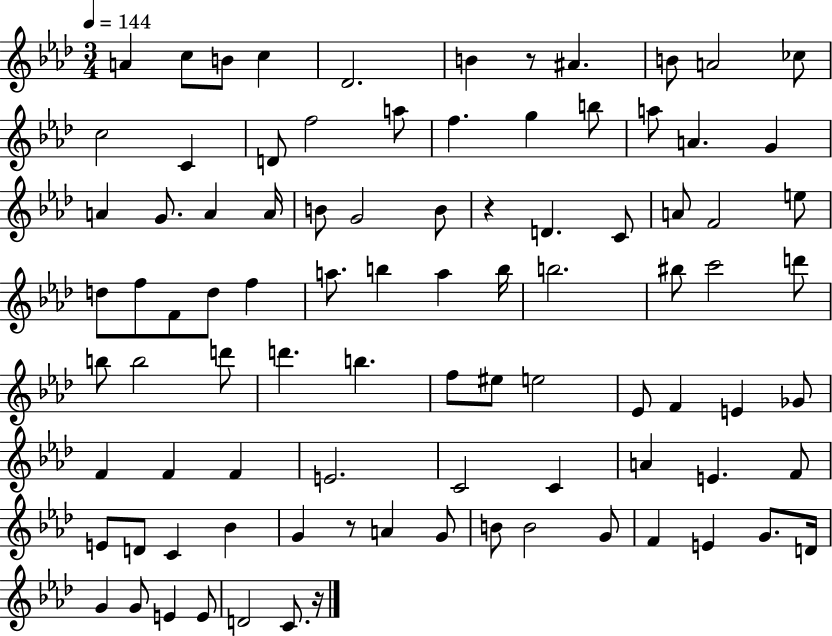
{
  \clef treble
  \numericTimeSignature
  \time 3/4
  \key aes \major
  \tempo 4 = 144
  a'4 c''8 b'8 c''4 | des'2. | b'4 r8 ais'4. | b'8 a'2 ces''8 | \break c''2 c'4 | d'8 f''2 a''8 | f''4. g''4 b''8 | a''8 a'4. g'4 | \break a'4 g'8. a'4 a'16 | b'8 g'2 b'8 | r4 d'4. c'8 | a'8 f'2 e''8 | \break d''8 f''8 f'8 d''8 f''4 | a''8. b''4 a''4 b''16 | b''2. | bis''8 c'''2 d'''8 | \break b''8 b''2 d'''8 | d'''4. b''4. | f''8 eis''8 e''2 | ees'8 f'4 e'4 ges'8 | \break f'4 f'4 f'4 | e'2. | c'2 c'4 | a'4 e'4. f'8 | \break e'8 d'8 c'4 bes'4 | g'4 r8 a'4 g'8 | b'8 b'2 g'8 | f'4 e'4 g'8. d'16 | \break g'4 g'8 e'4 e'8 | d'2 c'8. r16 | \bar "|."
}